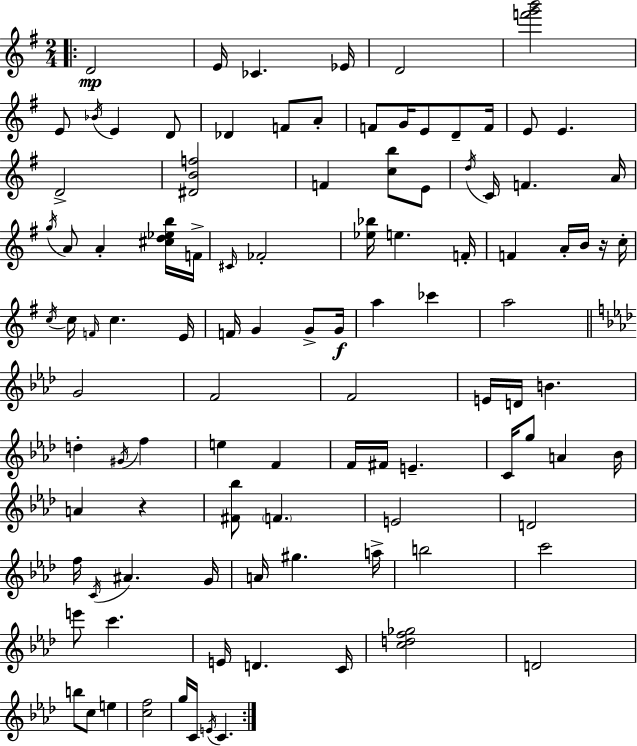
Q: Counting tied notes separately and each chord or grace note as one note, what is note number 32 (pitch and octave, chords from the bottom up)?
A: A4